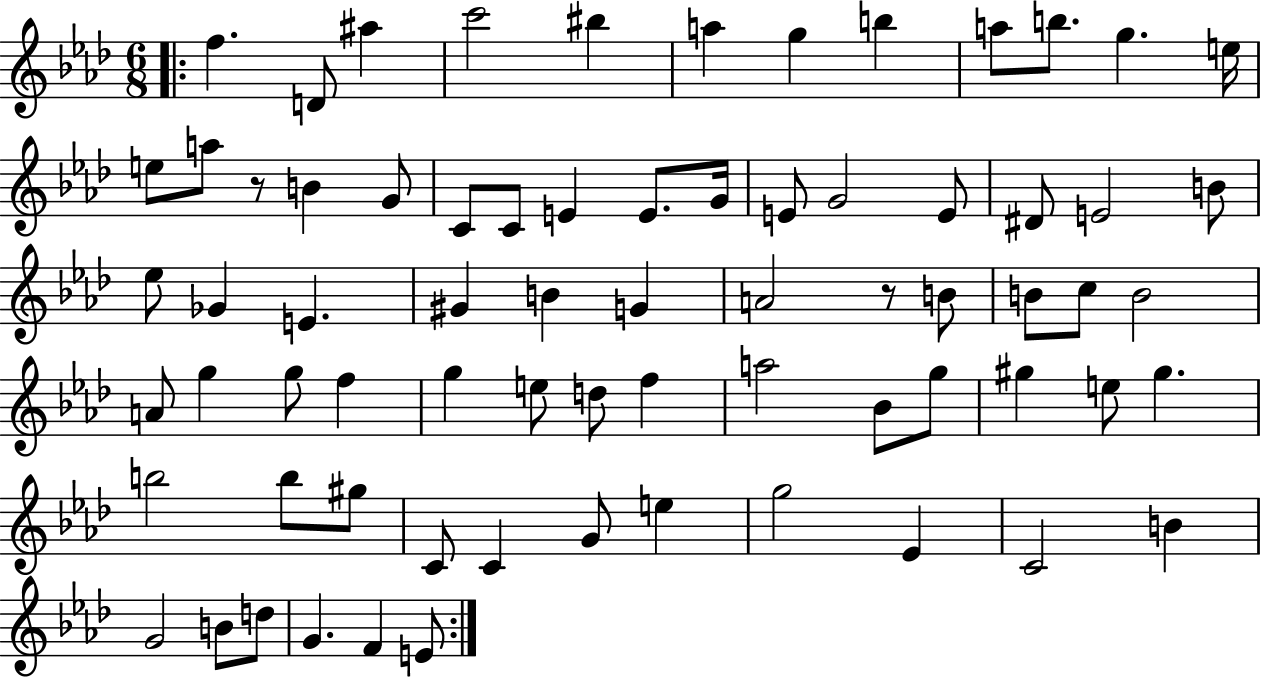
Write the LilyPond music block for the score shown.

{
  \clef treble
  \numericTimeSignature
  \time 6/8
  \key aes \major
  \repeat volta 2 { \bar ".|:" f''4. d'8 ais''4 | c'''2 bis''4 | a''4 g''4 b''4 | a''8 b''8. g''4. e''16 | \break e''8 a''8 r8 b'4 g'8 | c'8 c'8 e'4 e'8. g'16 | e'8 g'2 e'8 | dis'8 e'2 b'8 | \break ees''8 ges'4 e'4. | gis'4 b'4 g'4 | a'2 r8 b'8 | b'8 c''8 b'2 | \break a'8 g''4 g''8 f''4 | g''4 e''8 d''8 f''4 | a''2 bes'8 g''8 | gis''4 e''8 gis''4. | \break b''2 b''8 gis''8 | c'8 c'4 g'8 e''4 | g''2 ees'4 | c'2 b'4 | \break g'2 b'8 d''8 | g'4. f'4 e'8 | }
}